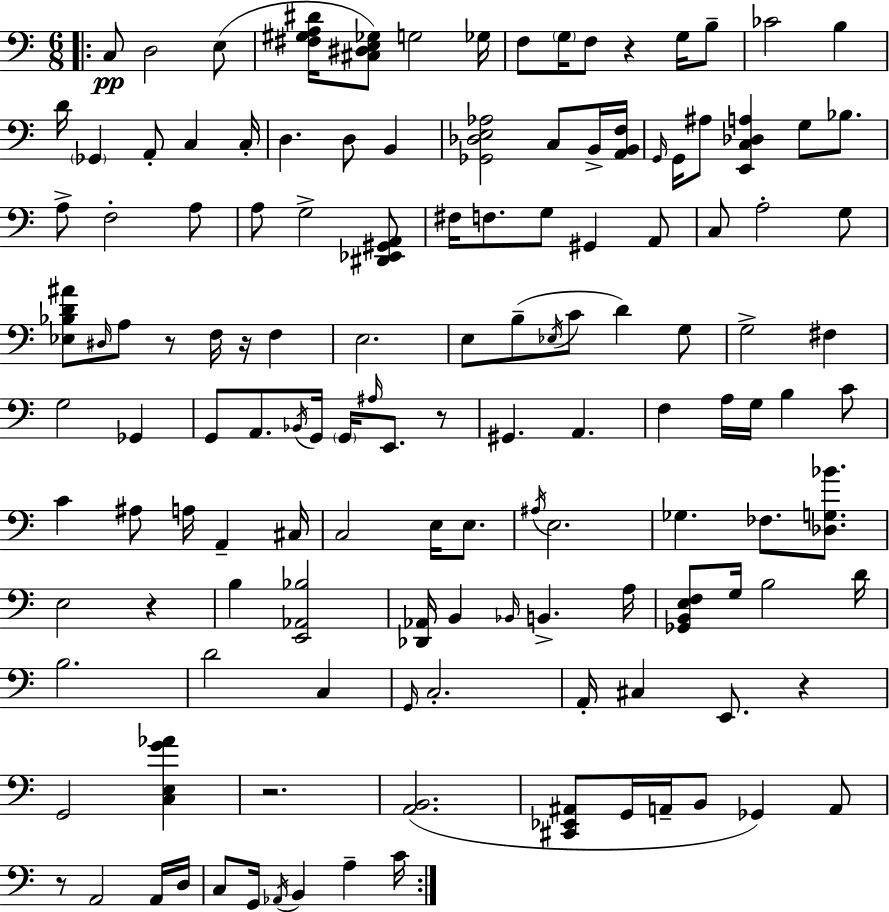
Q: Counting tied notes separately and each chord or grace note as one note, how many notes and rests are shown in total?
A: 135